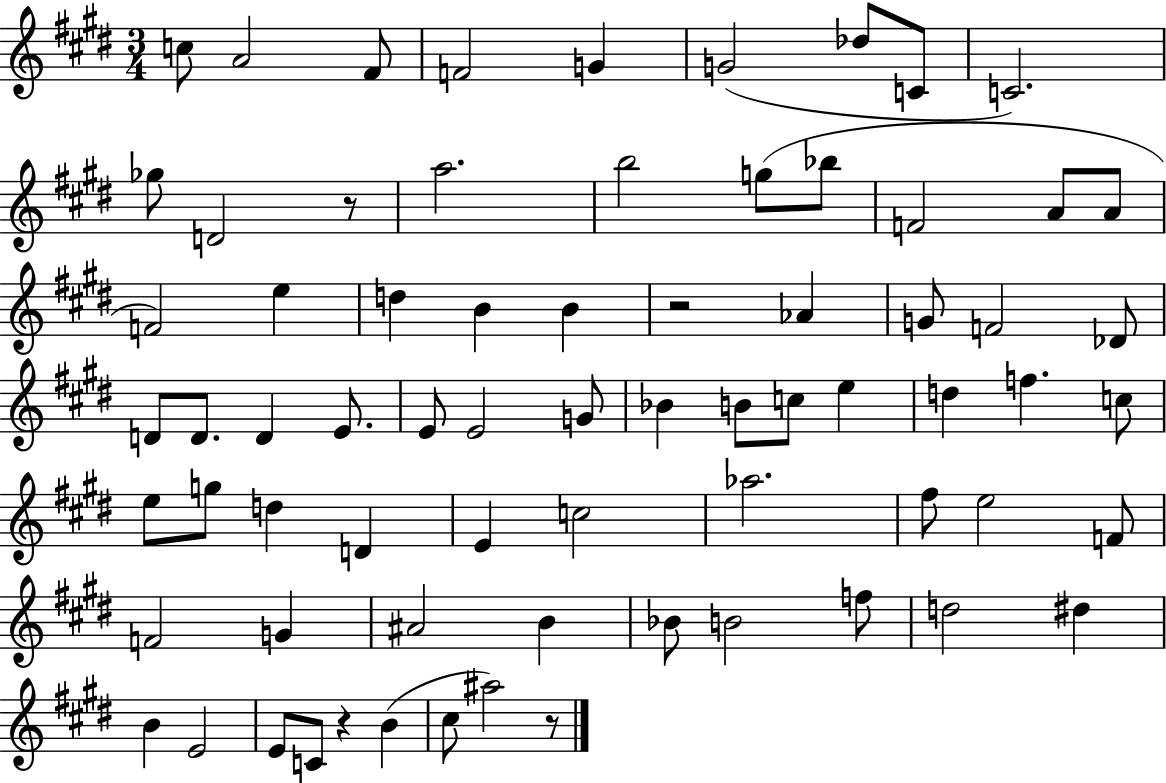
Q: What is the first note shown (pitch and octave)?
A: C5